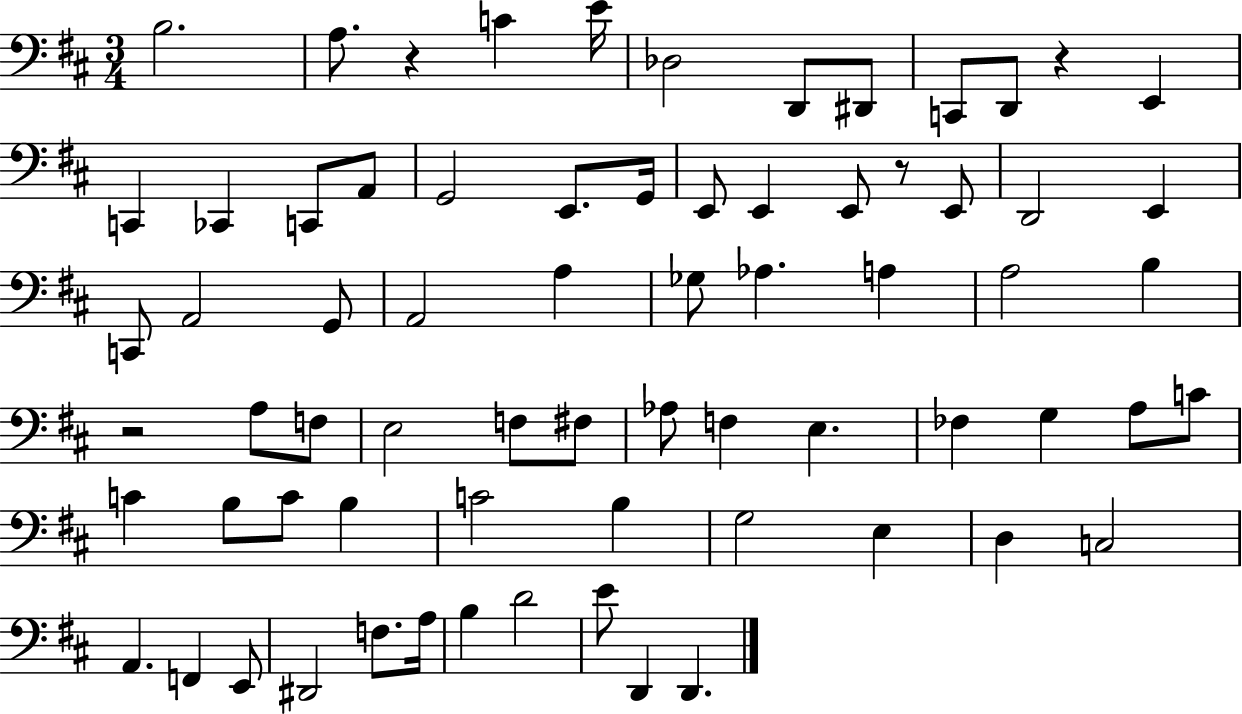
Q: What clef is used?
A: bass